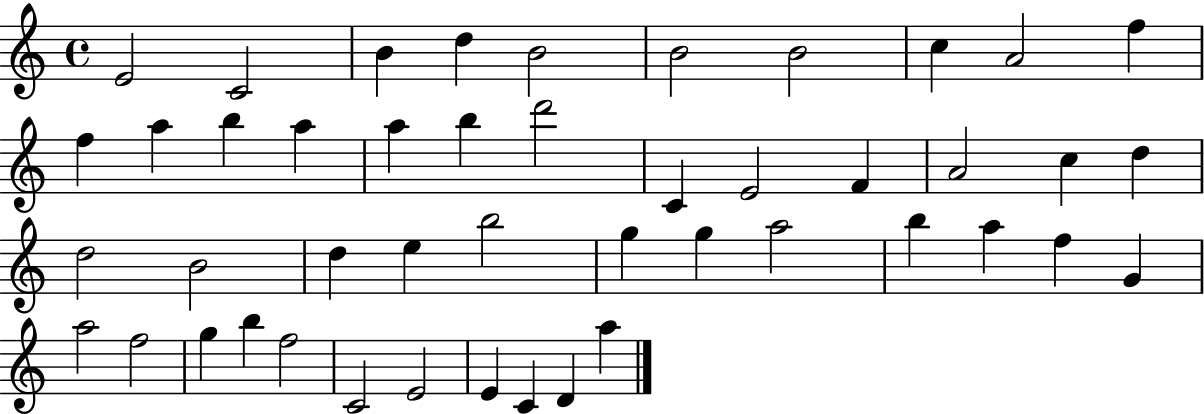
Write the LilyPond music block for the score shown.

{
  \clef treble
  \time 4/4
  \defaultTimeSignature
  \key c \major
  e'2 c'2 | b'4 d''4 b'2 | b'2 b'2 | c''4 a'2 f''4 | \break f''4 a''4 b''4 a''4 | a''4 b''4 d'''2 | c'4 e'2 f'4 | a'2 c''4 d''4 | \break d''2 b'2 | d''4 e''4 b''2 | g''4 g''4 a''2 | b''4 a''4 f''4 g'4 | \break a''2 f''2 | g''4 b''4 f''2 | c'2 e'2 | e'4 c'4 d'4 a''4 | \break \bar "|."
}